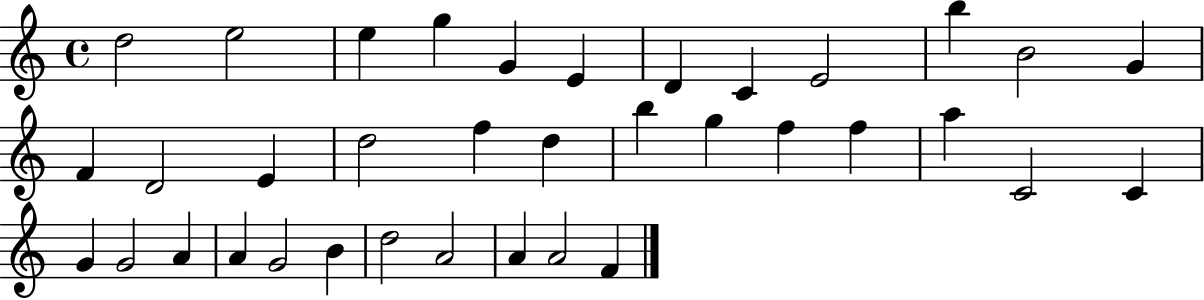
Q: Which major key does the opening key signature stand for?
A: C major